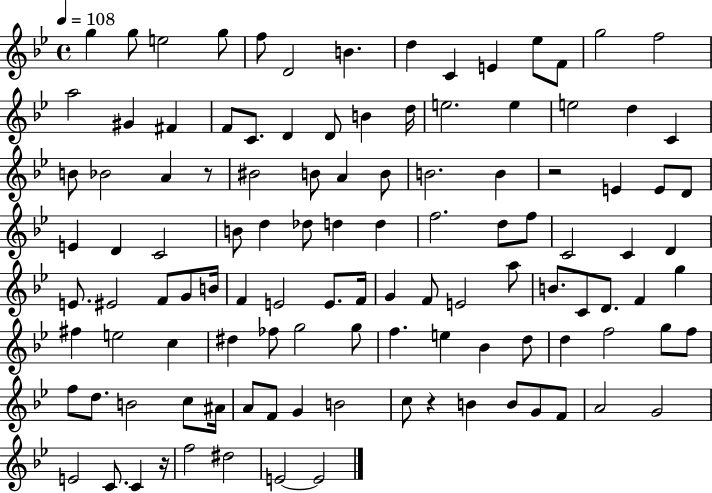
X:1
T:
M:C
L:1/8
Q:1/4=108
K:Bb
g2 g =e4 g | f D4 =B3 | d2 C2 =E2 _e F | g4 f4 |
a4 ^G2 ^F2 | F C3/2 D2 D =B2 d/2 | =e6 =e2 | =e4 d2 C2 |
=B _B4 A2 z | ^B4 =B A2 =B | =B6 =B2 | z4 =E2 =E D |
=E2 D2 C4 | =B d2 _d =d2 =d2 | f6 d f | C4 C2 D2 |
=E3/2 ^E4 F G =B/2 | F2 =E4 =E3/2 F/2 | G2 F =E4 a | =B3/2 C D3/2 F2 g2 |
^f2 =e4 c2 | ^d2 _f g4 g | f3 =e2 B2 d | d2 f4 g f |
f d3/2 =B4 c ^A/2 | A F G2 =B4 | c z2 =B2 =B G F | A4 G4 |
=E4 C3/2 C2 z/2 | f4 ^d4 | =E4- =E4 |]